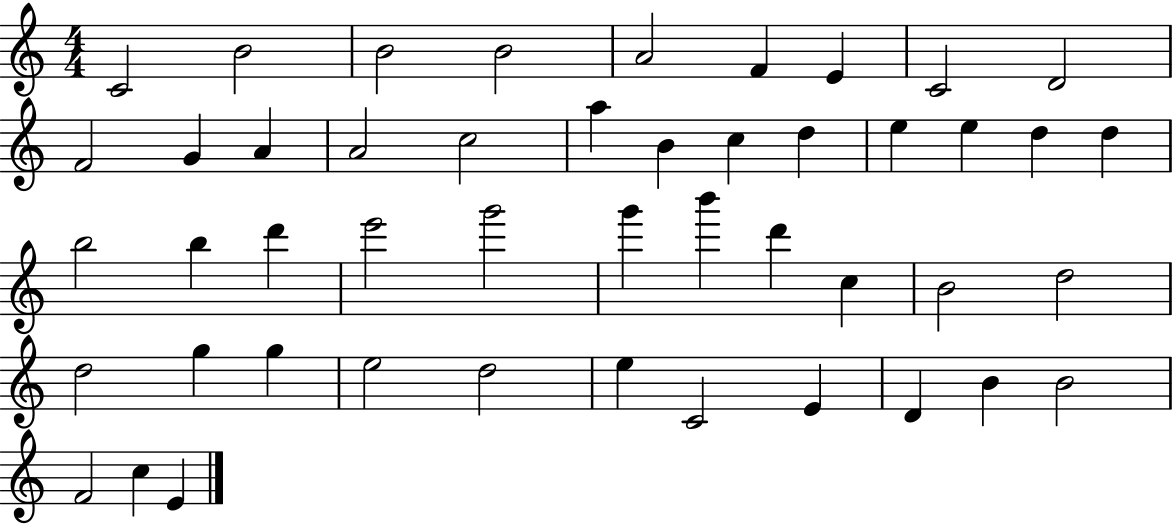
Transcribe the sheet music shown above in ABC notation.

X:1
T:
M:4/4
L:1/8
K:C
C4 B4 | B4 B4 | A4 F2 E2 | C4 D4 |
F4 G2 A2 | A4 c4 | a2 B2 c2 d2 | e2 e2 d2 d2 |
b4 b2 d'2 | e'4 g'4 | g'2 b'2 d'2 c2 | B4 d4 |
d4 g2 g2 | e4 d4 | e2 C4 E2 | D2 B2 B4 |
F4 c2 E2 |]